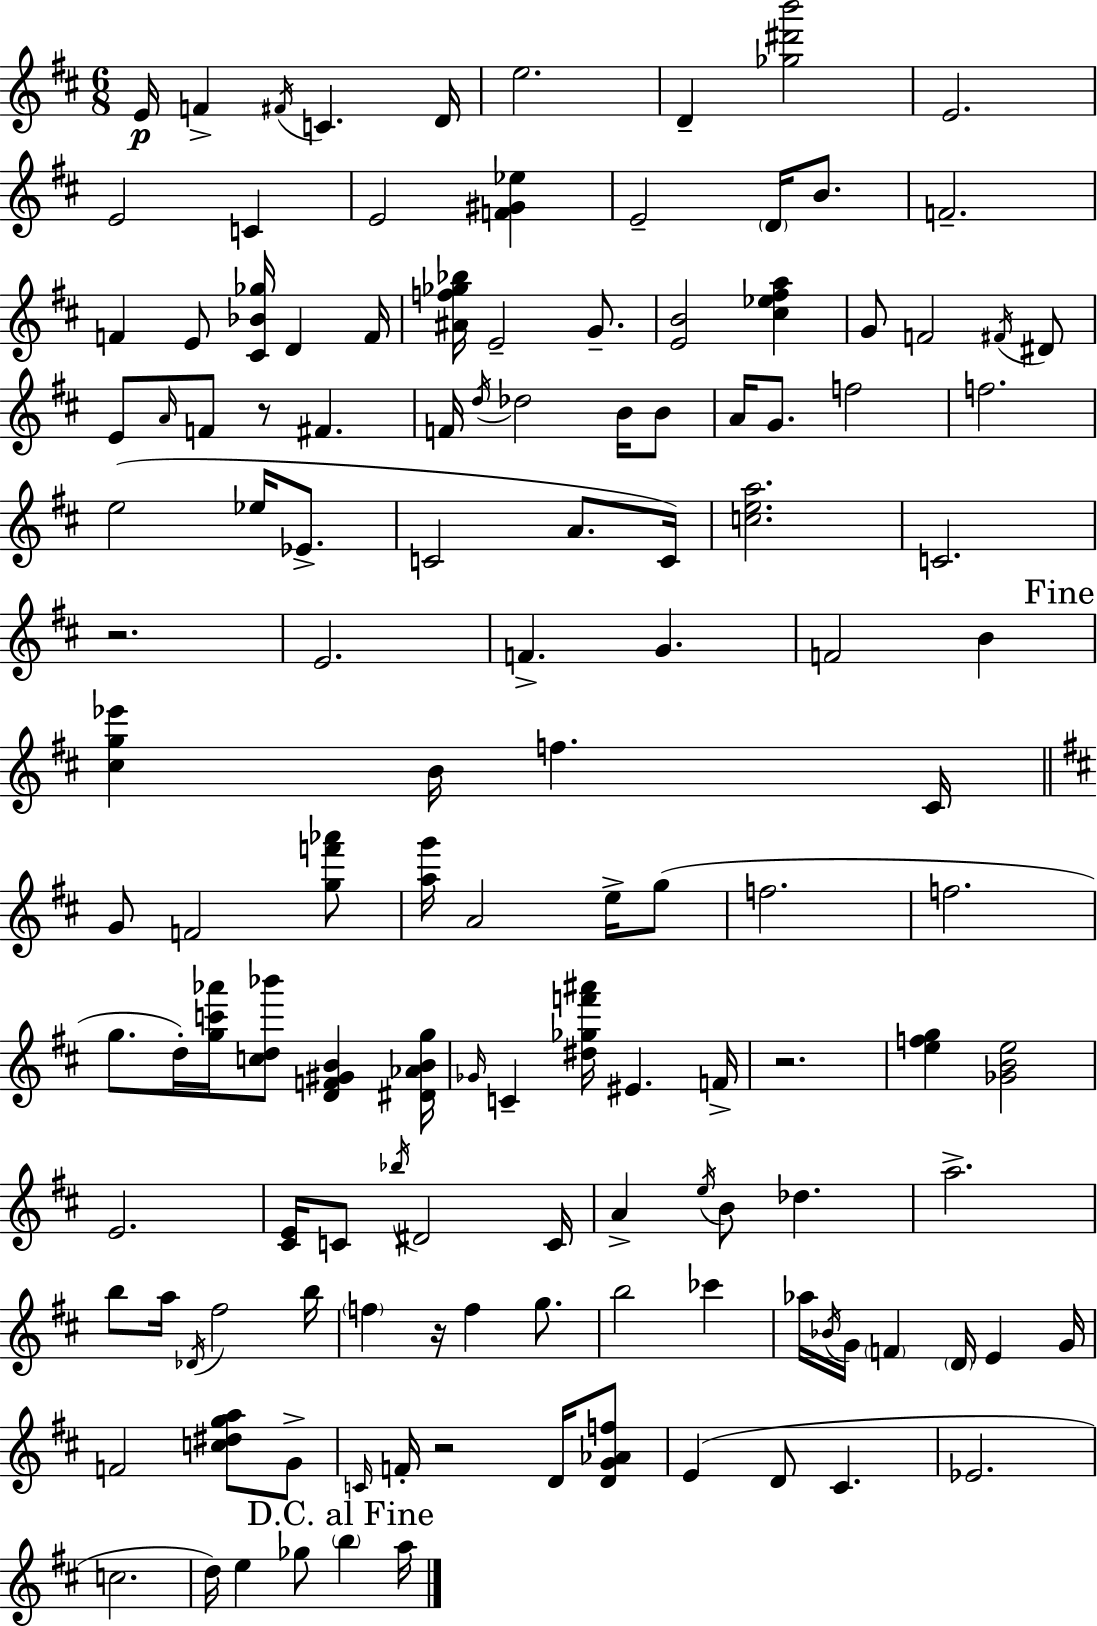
{
  \clef treble
  \numericTimeSignature
  \time 6/8
  \key d \major
  e'16\p f'4-> \acciaccatura { fis'16 } c'4. d'16 | e''2. | d'4-- <ges'' dis''' b'''>2 | e'2. | \break e'2 c'4 | e'2 <f' gis' ees''>4 | e'2-- \parenthesize d'16 b'8. | f'2.-- | \break f'4 e'8 <cis' bes' ges''>16 d'4 f'16 | <ais' f'' ges'' bes''>16 e'2-- g'8.-- | <e' b'>2 <cis'' ees'' fis'' a''>4 | g'8 f'2 \acciaccatura { fis'16 } dis'8 | \break e'8 \grace { a'16 } f'8 r8 fis'4. | f'16 \acciaccatura { d''16 } des''2 b'16 b'8 | a'16 g'8. f''2 | f''2. | \break e''2( ees''16 ees'8.-> | c'2 a'8. c'16) | <c'' e'' a''>2. | c'2. | \break r2. | e'2. | f'4.-> g'4. | f'2 b'4 | \break \once \override Score.RehearsalMark.break-visibility = #begin-of-line-invisible \once \override Score.RehearsalMark.self-alignment-X = #RIGHT \mark "Fine" <cis'' g'' ees'''>4 b'16 f''4. cis'16 | \bar "||" \break \key b \minor g'8 f'2 <g'' f''' aes'''>8 | <a'' g'''>16 a'2 e''16-> g''8( | f''2. | f''2. | \break g''8. d''16-.) <g'' c''' aes'''>16 <c'' d'' bes'''>8 <d' f' gis' b'>4 <dis' aes' b' g''>16 | \grace { ges'16 } c'4-- <dis'' ges'' f''' ais'''>16 eis'4. f'16-> | r2. | <e'' f'' g''>4 <ges' b' e''>2 | \break e'2. | <cis' e'>16 c'8 \acciaccatura { bes''16 } dis'2 c'16 | a'4-> \acciaccatura { e''16 } b'8 des''4. | a''2.-> | \break b''8 a''16 \acciaccatura { des'16 } fis''2 b''16 | \parenthesize f''4 r16 f''4 g''8. | b''2 ces'''4 | aes''16 \acciaccatura { bes'16 } g'16 \parenthesize f'4 \parenthesize d'16 e'4 g'16 | \break f'2 <c'' dis'' g'' a''>8 g'8-> | \grace { c'16 } f'16-. r2 d'16 <d' g' aes' f''>8 | e'4( d'8 cis'4. | ees'2. | \break c''2. | d''16) e''4 ges''8 \parenthesize b''4 a''16 | \once \override Score.RehearsalMark.break-visibility = #begin-of-line-invisible \once \override Score.RehearsalMark.self-alignment-X = #RIGHT \mark "D.C. al Fine" \bar "|."
}